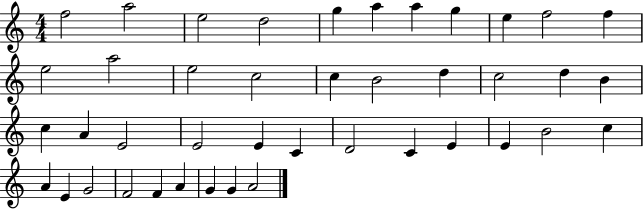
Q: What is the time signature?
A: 4/4